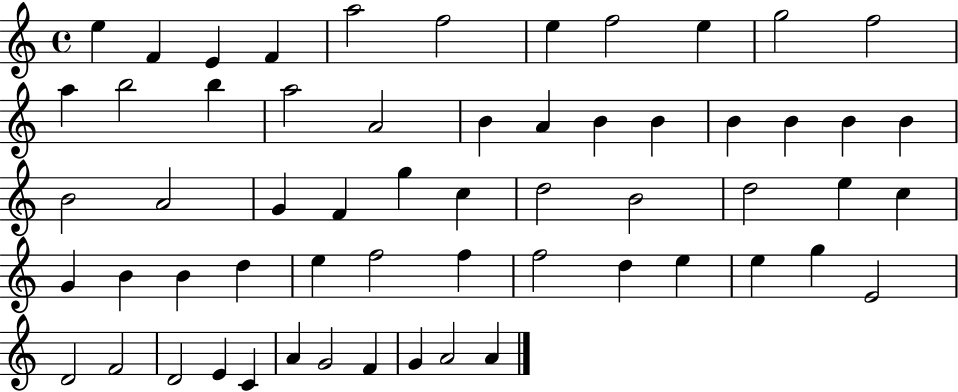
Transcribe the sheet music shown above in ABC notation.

X:1
T:
M:C
L:1/8
K:C
e2 F2 E2 F2 | a4 f4 | e2 f4 e2 | g4 f4 |
a2 b4 b2 | a4 A4 | B2 A2 B2 B2 | B2 B2 B2 B2 |
B4 A4 | G2 F2 g2 c2 | d4 B4 | d4 e2 c2 |
G2 B2 B2 d2 | e2 f4 f2 | f4 d2 e2 | e2 g2 E4 |
D4 F4 | D4 E2 C2 | A2 G4 F2 | G2 A4 A2 |]